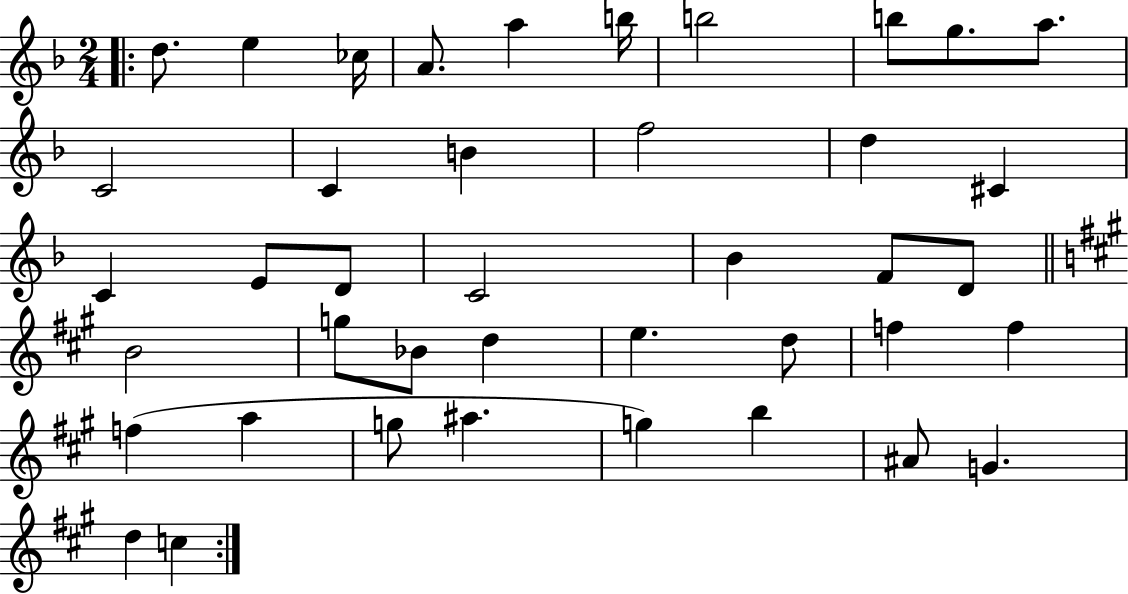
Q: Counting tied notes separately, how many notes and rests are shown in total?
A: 41